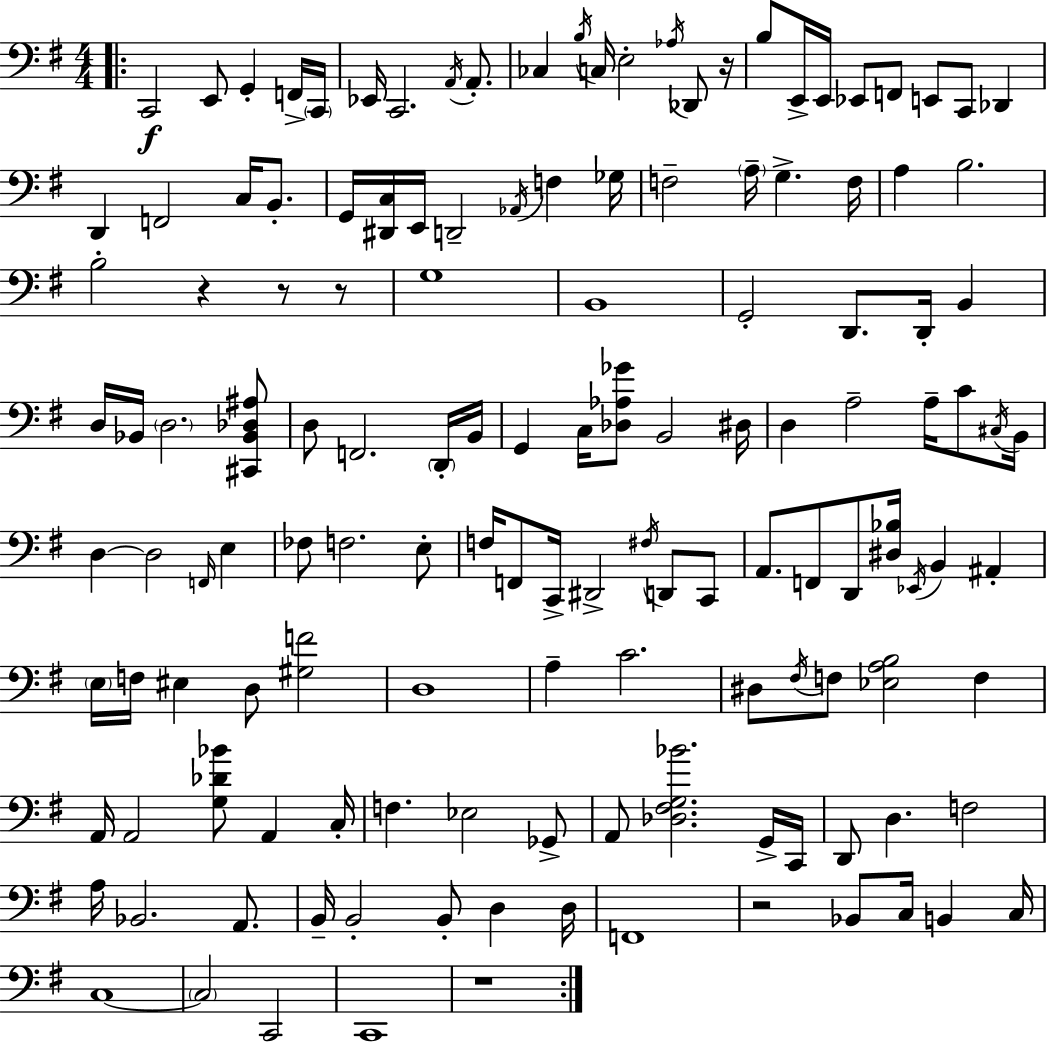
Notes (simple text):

C2/h E2/e G2/q F2/s C2/s Eb2/s C2/h. {A2/s} A2/e. Cb3/q {B3/s} C3/s E3/h {Ab3/s} Db2/e R/s B3/e E2/s E2/s Eb2/e F2/e E2/e C2/e Db2/q D2/q F2/h C3/s B2/e. G2/s [D#2,C3]/s E2/s D2/h {Ab2/s} F3/q Gb3/s F3/h A3/s G3/q. F3/s A3/q B3/h. B3/h R/q R/e R/e G3/w B2/w G2/h D2/e. D2/s B2/q D3/s Bb2/s D3/h. [C#2,Bb2,Db3,A#3]/e D3/e F2/h. D2/s B2/s G2/q C3/s [Db3,Ab3,Gb4]/e B2/h D#3/s D3/q A3/h A3/s C4/e {C#3/s} B2/s D3/q D3/h {F2/s} E3/q Fb3/e F3/h. E3/e F3/s F2/e C2/s D#2/h {F#3/s} D2/e C2/e A2/e. F2/e D2/e [D#3,Bb3]/s {Eb2/s} B2/q A#2/q E3/s F3/s E#3/q D3/e [G#3,F4]/h D3/w A3/q C4/h. D#3/e {F#3/s} F3/e [Eb3,A3,B3]/h F3/q A2/s A2/h [G3,Db4,Bb4]/e A2/q C3/s F3/q. Eb3/h Gb2/e A2/e [Db3,F#3,G3,Bb4]/h. G2/s C2/s D2/e D3/q. F3/h A3/s Bb2/h. A2/e. B2/s B2/h B2/e D3/q D3/s F2/w R/h Bb2/e C3/s B2/q C3/s C3/w C3/h C2/h C2/w R/w